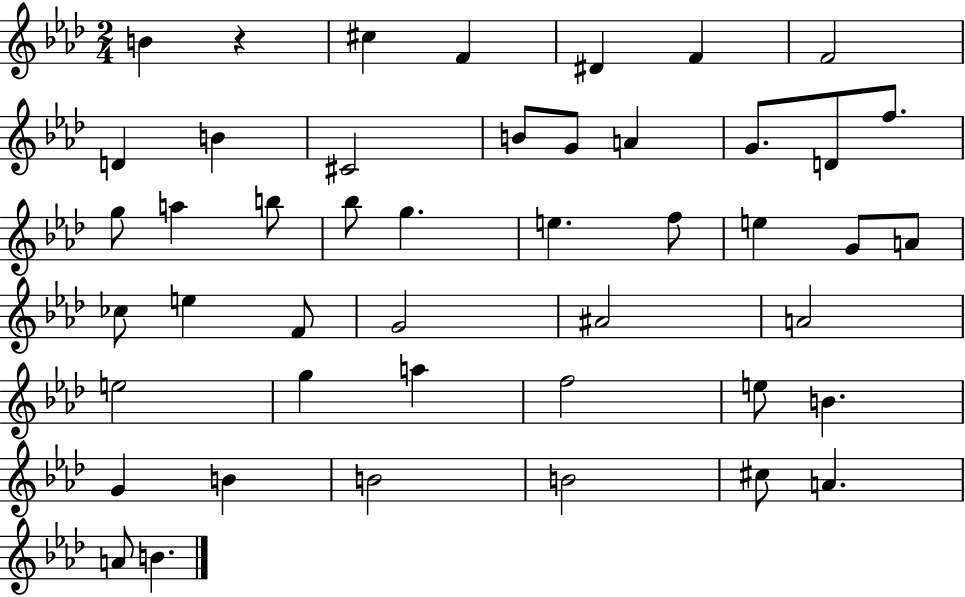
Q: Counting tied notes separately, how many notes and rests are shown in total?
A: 46